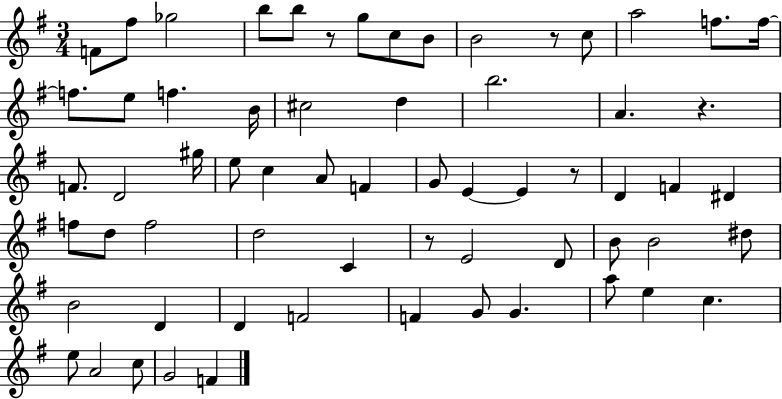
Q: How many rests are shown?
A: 5